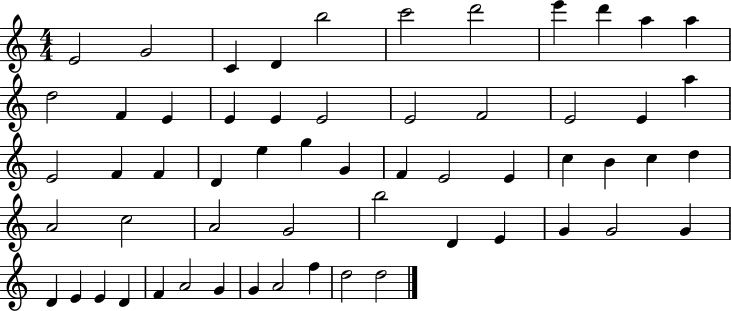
{
  \clef treble
  \numericTimeSignature
  \time 4/4
  \key c \major
  e'2 g'2 | c'4 d'4 b''2 | c'''2 d'''2 | e'''4 d'''4 a''4 a''4 | \break d''2 f'4 e'4 | e'4 e'4 e'2 | e'2 f'2 | e'2 e'4 a''4 | \break e'2 f'4 f'4 | d'4 e''4 g''4 g'4 | f'4 e'2 e'4 | c''4 b'4 c''4 d''4 | \break a'2 c''2 | a'2 g'2 | b''2 d'4 e'4 | g'4 g'2 g'4 | \break d'4 e'4 e'4 d'4 | f'4 a'2 g'4 | g'4 a'2 f''4 | d''2 d''2 | \break \bar "|."
}